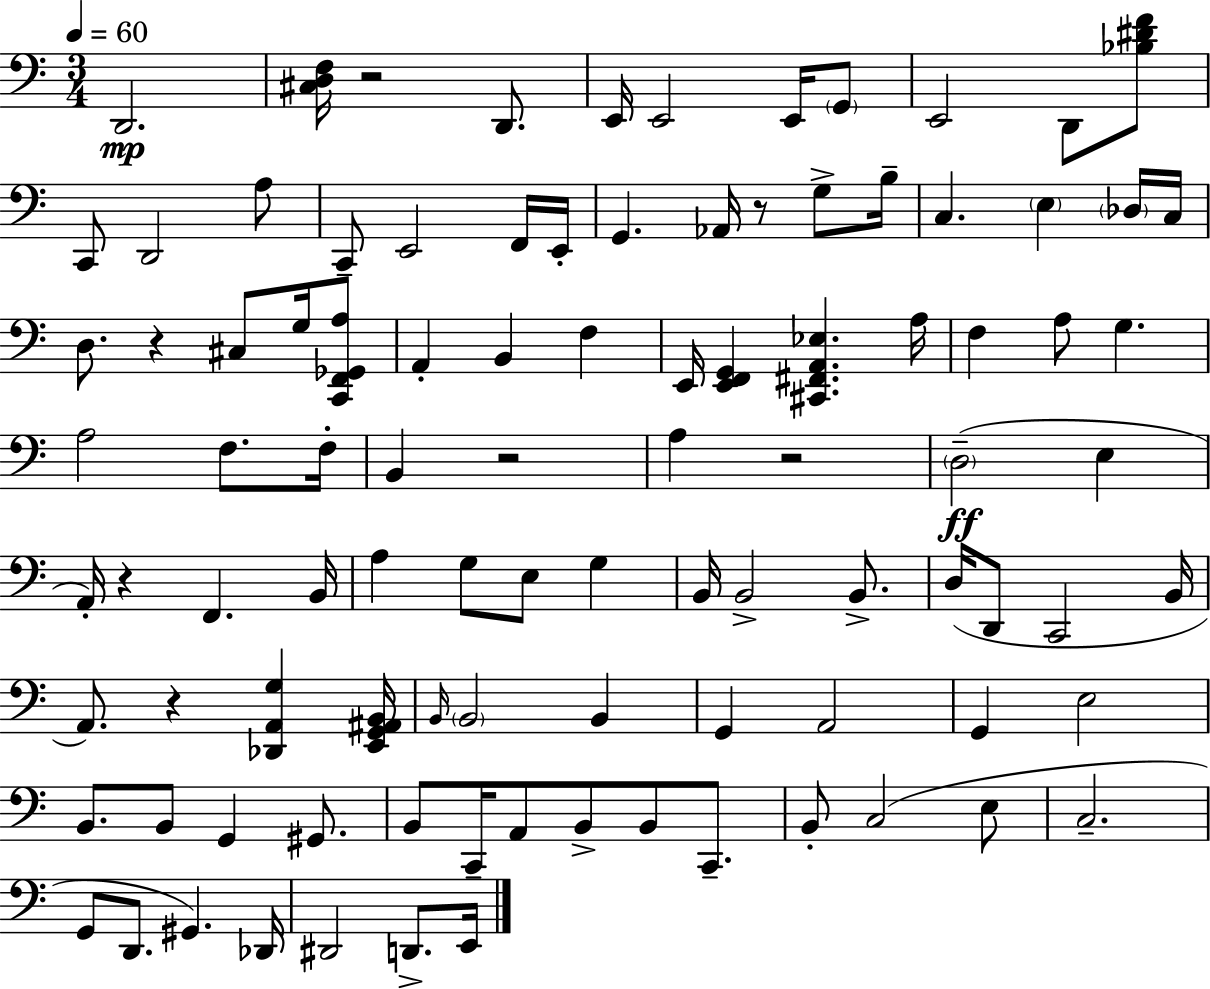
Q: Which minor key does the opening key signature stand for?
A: A minor